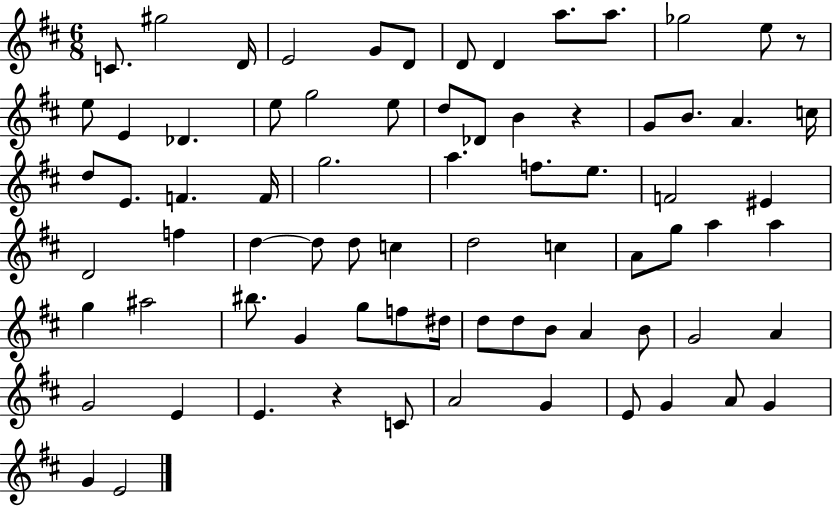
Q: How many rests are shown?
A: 3